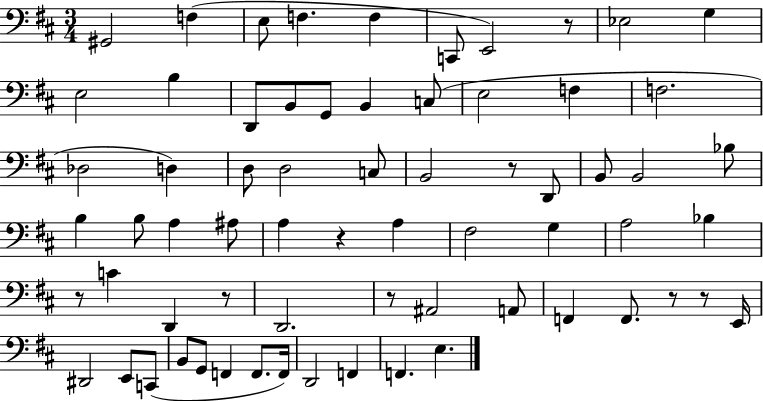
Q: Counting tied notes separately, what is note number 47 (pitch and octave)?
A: E2